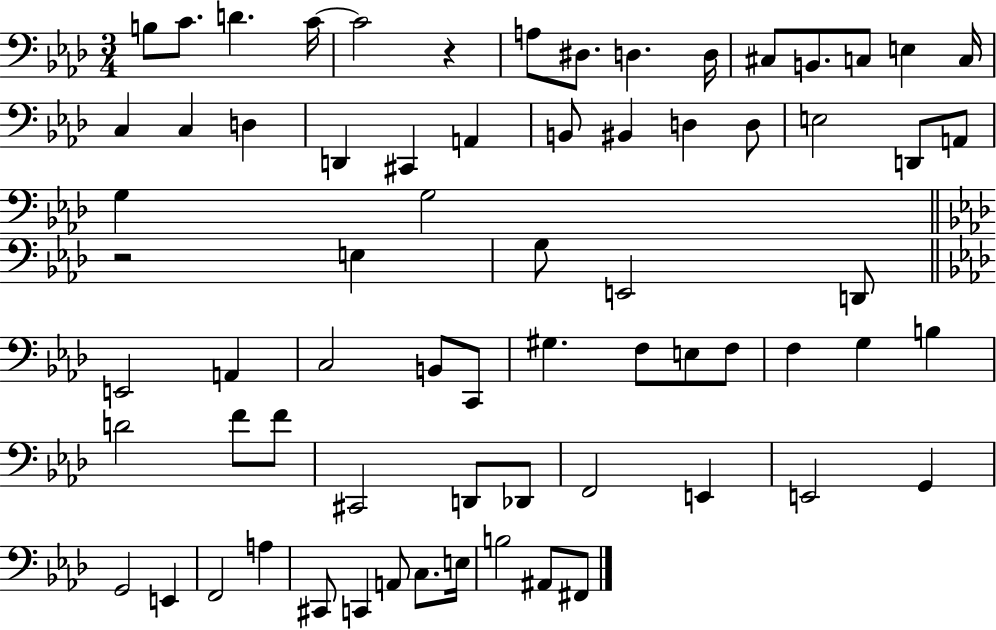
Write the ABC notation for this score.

X:1
T:
M:3/4
L:1/8
K:Ab clef=bass
=B, C3/2 =D3 C/2- | C4 z2 | =A, ^D,3/2 =D,3 =D,/2 | ^C, =B,,3/2 =C, =E,2 =C,/2 |
C,2 C,2 =D,2 | =D,,2 ^C,,2 =A,,2 | =B,, ^B,,2 =D,2 =D, | =E,4 =D,, =A,, |
G,2 G,4 ||
K:Ab clef=bass
z4 =E,2 | G, =E,,4 =D,, ||
K:Ab clef=bass
=E,,4 =A,,2 | C,4 =B,, C,, | ^G,3 F, =E, F, | F,2 G,2 =B,2 |
=D4 F F | ^C,,4 =D,, _D,, | F,,4 =E,,2 | =E,,4 G,,2 |
G,,4 =E,,2 | F,,4 =A,2 | ^C,, =C,,2 =A,, =C,3/2 =E,/2 | =B,4 ^A,, ^F,, |]